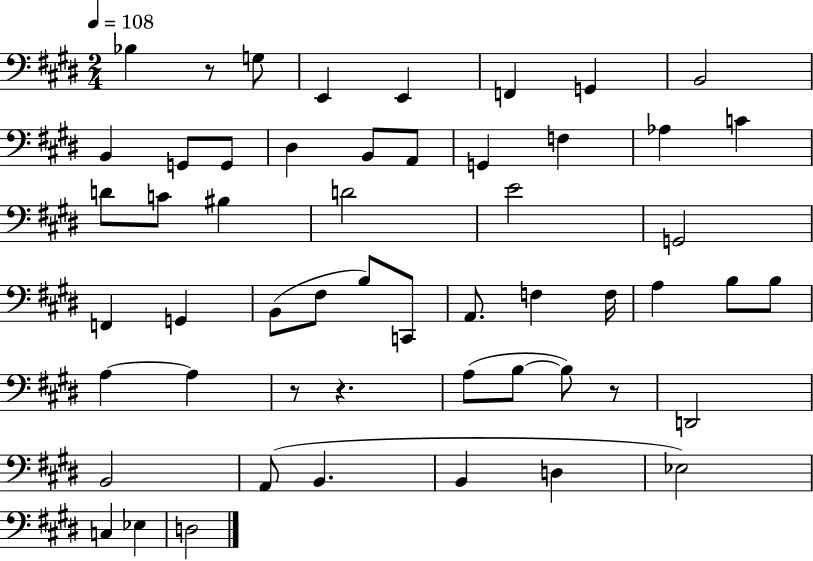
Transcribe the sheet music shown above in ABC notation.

X:1
T:
M:2/4
L:1/8
Q:1/4=108
K:E clef=bass
_B,2 z =G, | E,,2 E,,2 | =F,,2 =G,,2 | B,,4 |
B,,2 =G,, =G,, | D,2 B,, A,, | =G,,2 =F,2 | _A,2 =C2 |
=D =C ^B,2 | =D4 | E4 | =G,,4 |
=F,,2 =G,,2 | (B,, F, B,) =C,, | A,,3/2 =F,2 =F,/2 | A,2 B, B, |
A,2- A,2 | z z3 | (A, B,- B,) z | =D,,4 |
B,,4 | (A,, B,,3 | B,,2 =D,2 | _E,4) |
=C,2 _E,2 | =D,4 |]